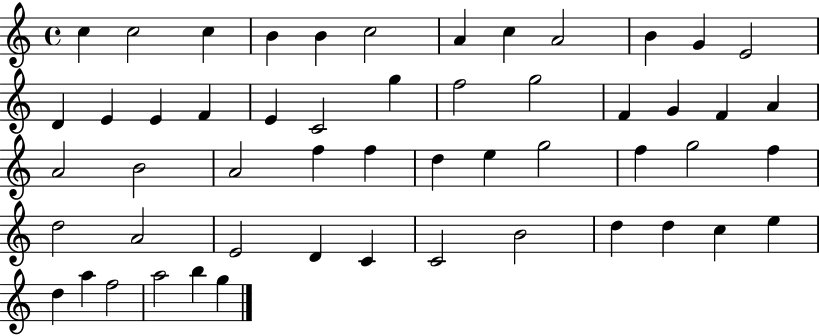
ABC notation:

X:1
T:
M:C
L:1/8
K:C
c2 c4 c2 | B2 B2 c4 | A2 c2 A4 | B2 G2 E4 |
D2 E2 E2 F2 | E2 C4 g2 | f4 g4 | F2 G2 F2 A2 |
A4 B4 | A4 f2 f2 | d2 e2 g4 | f2 g4 f2 |
d4 A4 | E4 D2 C2 | C4 B4 | d2 d2 c2 e2 |
d2 a2 f4 | a4 b2 g2 |]